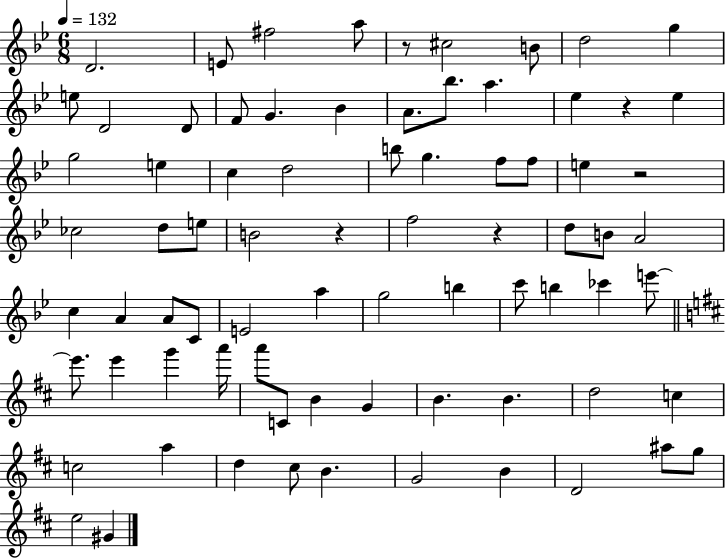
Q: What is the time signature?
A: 6/8